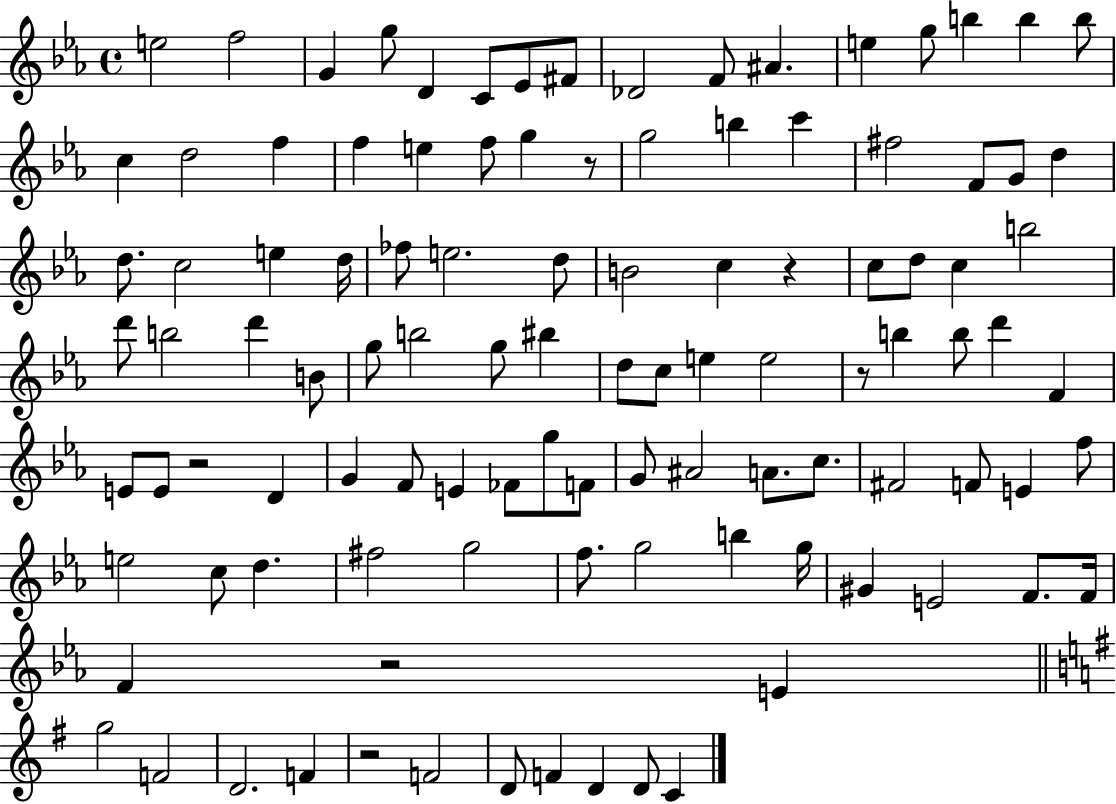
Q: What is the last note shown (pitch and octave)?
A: C4